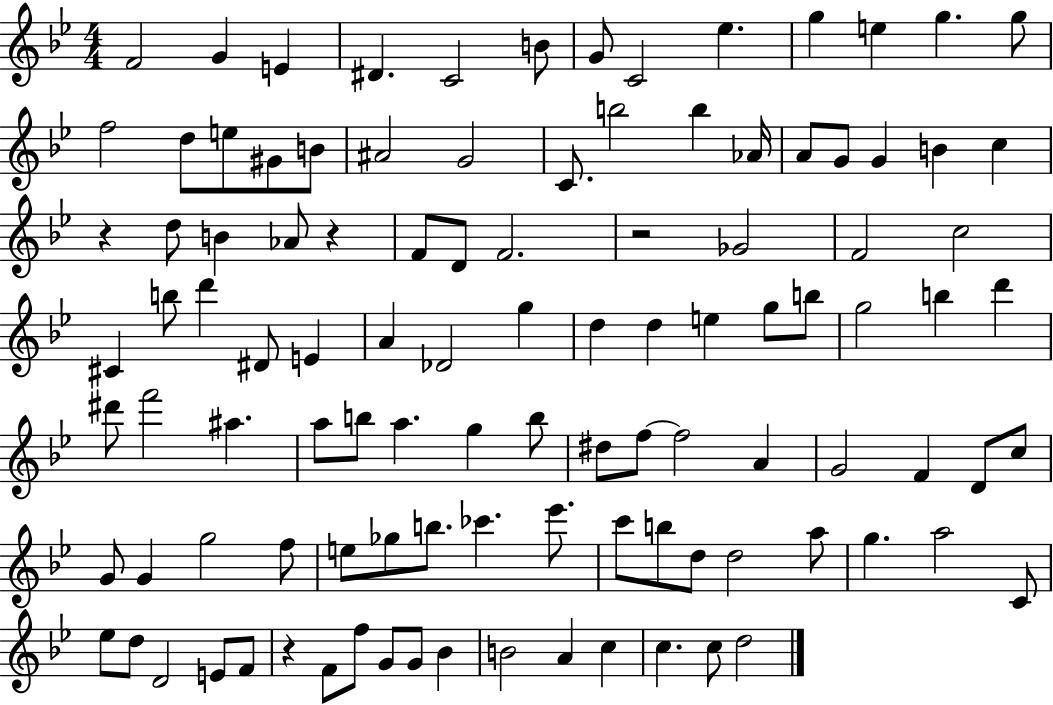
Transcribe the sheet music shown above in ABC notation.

X:1
T:
M:4/4
L:1/8
K:Bb
F4 G2 =E2 | ^D3 C4 =B | G C4 e3 | g2 =e2 g3 g |
f4 d =e ^G =B | ^A4 G4 | C3/2 =b4 =b2 _A/2 | A G G2 =B2 c2 |
z2 d =B2 _A z2 | F D F6 | z4 _G4 | F4 c4 |
^C2 =b d'2 ^D =E2 | A2 _D4 g2 | d2 d2 =e2 g =b | g4 =b2 d'2 |
^d' f'4 ^a3 | a =b a3 g2 =b | ^d f- f4 A2 | G4 F2 D c |
G G2 g4 f | =e _g =b3/2 _c'3 _e'3/2 | c' =b d d4 a | g3 a4 C |
e d D4 =E F | z2 F f G G B2 | =B4 A2 c2 | c3 c d4 |]